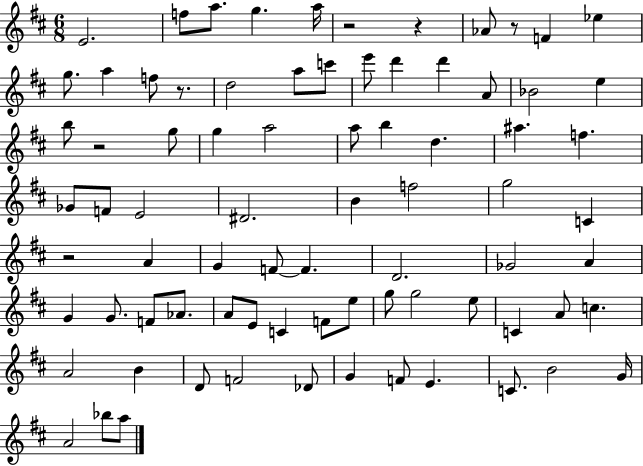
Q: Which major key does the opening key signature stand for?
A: D major